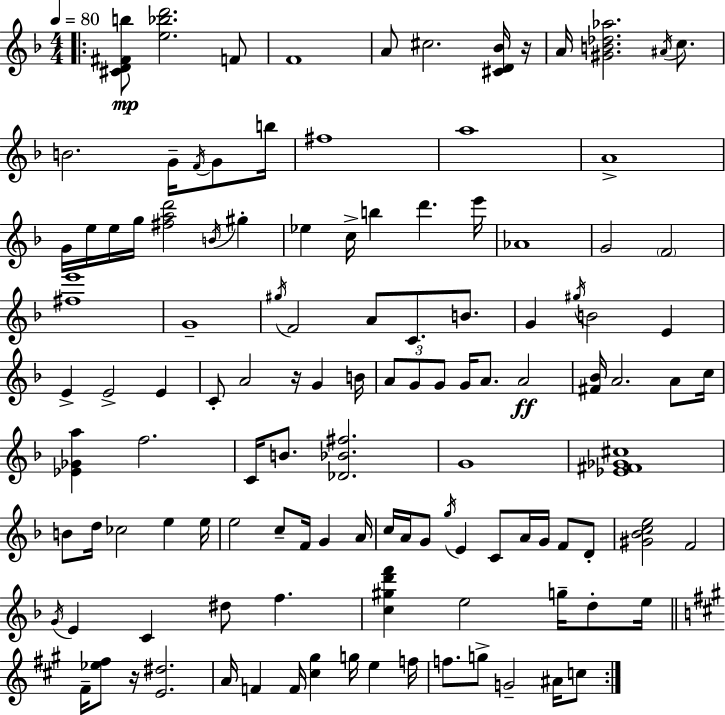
{
  \clef treble
  \numericTimeSignature
  \time 4/4
  \key f \major
  \tempo 4 = 80
  \repeat volta 2 { \bar ".|:" <cis' d' fis' b''>8\mp <e'' bes'' d'''>2. f'8 | f'1 | a'8 cis''2. <cis' d' bes'>16 r16 | a'16 <gis' b' des'' aes''>2. \acciaccatura { ais'16 } c''8. | \break b'2. g'16-- \acciaccatura { f'16 } g'8 b''16 | fis''1 | a''1 | a'1-> | \break g'16 e''16 e''16 g''16 <fis'' a'' d'''>2 \acciaccatura { b'16 } gis''4-. | ees''4 c''16-> b''4 d'''4. e'''16 | aes'1 | g'2 \parenthesize f'2 | \break <fis'' e'''>1 | g'1-- | \acciaccatura { gis''16 } f'2 a'8 c'8. b'8. | g'4 \acciaccatura { gis''16 } b'2 e'4 | \break e'4-> e'2-> e'4 | c'8-. a'2 r16 g'4 b'16 | \tuplet 3/2 { a'8 g'8 g'8 } g'16 a'8. a'2\ff | <fis' bes'>16 a'2. a'8 c''16 | \break <ees' ges' a''>4 f''2. | c'16 b'8. <des' bes' fis''>2. | g'1 | <ees' fis' ges' cis''>1 | \break b'8 d''16 ces''2 e''4 e''16 | e''2 c''8-- f'16 g'4 a'16 | c''16 a'16 g'8 \acciaccatura { g''16 } e'4 c'8 a'16 g'16 f'8 d'8-. | <gis' bes' c'' e''>2 f'2 | \break \acciaccatura { g'16 } e'4 c'4 dis''8 f''4. | <c'' gis'' d''' f'''>4 e''2 g''16-- d''8-. e''16 | \bar "||" \break \key a \major fis'16-- <ees'' fis''>8 r16 <e' dis''>2. | a'16 f'4 f'16 <cis'' gis''>4 g''16 e''4 f''16 | f''8. g''8-> g'2-- ais'16 c''8 | }
}